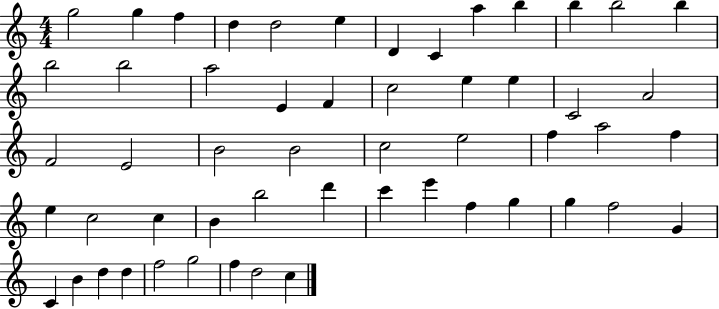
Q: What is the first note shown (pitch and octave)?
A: G5